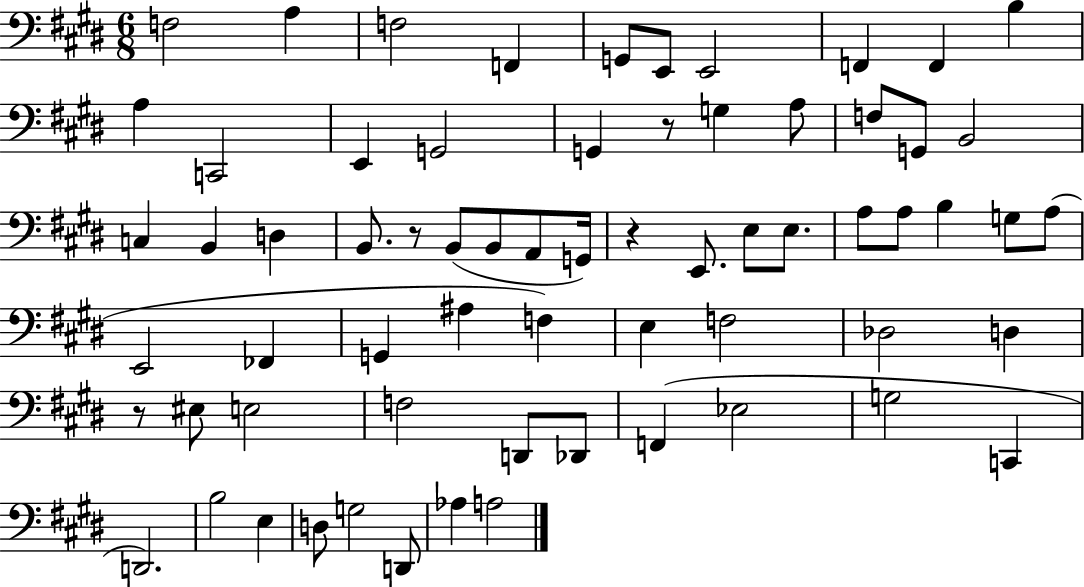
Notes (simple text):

F3/h A3/q F3/h F2/q G2/e E2/e E2/h F2/q F2/q B3/q A3/q C2/h E2/q G2/h G2/q R/e G3/q A3/e F3/e G2/e B2/h C3/q B2/q D3/q B2/e. R/e B2/e B2/e A2/e G2/s R/q E2/e. E3/e E3/e. A3/e A3/e B3/q G3/e A3/e E2/h Fb2/q G2/q A#3/q F3/q E3/q F3/h Db3/h D3/q R/e E#3/e E3/h F3/h D2/e Db2/e F2/q Eb3/h G3/h C2/q D2/h. B3/h E3/q D3/e G3/h D2/e Ab3/q A3/h